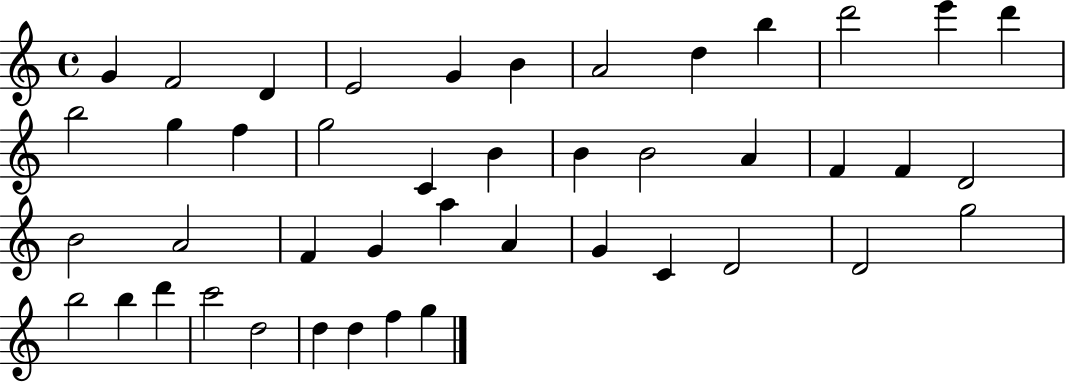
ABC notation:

X:1
T:
M:C
L:1/8
K:C
G2 F4 D2 | E4 G2 B2 | A4 d2 b2 | d'4 e'2 d'2 |
b4 g2 f2 | g4 C2 B2 | B2 B4 A2 | F2 F2 D4 |
B4 A4 | F2 G2 a2 A2 | G2 C2 D4 | D4 g4 |
b4 b2 d'2 | c'4 d4 | d2 d2 f2 g2 |]